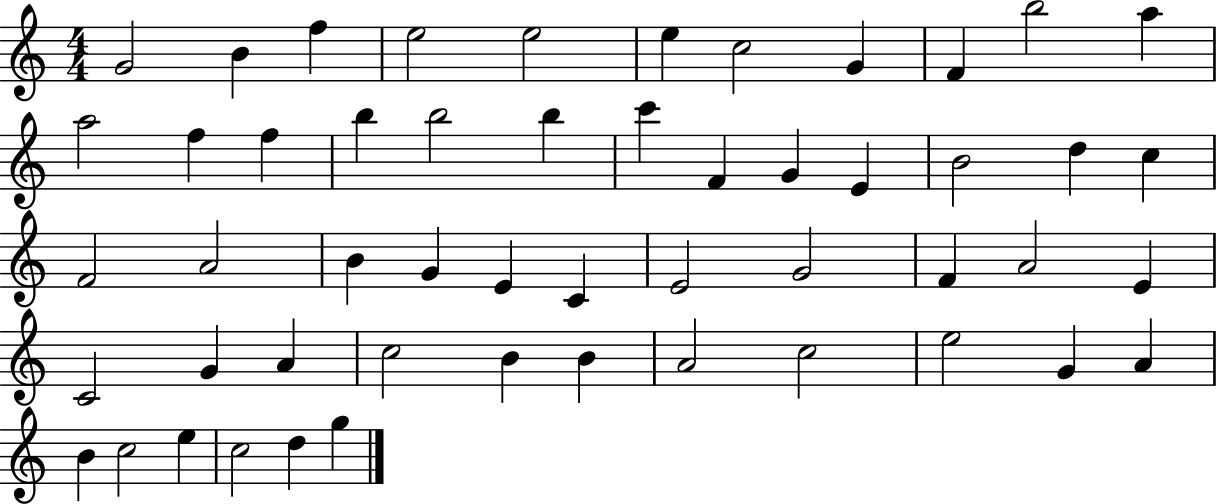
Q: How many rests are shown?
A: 0